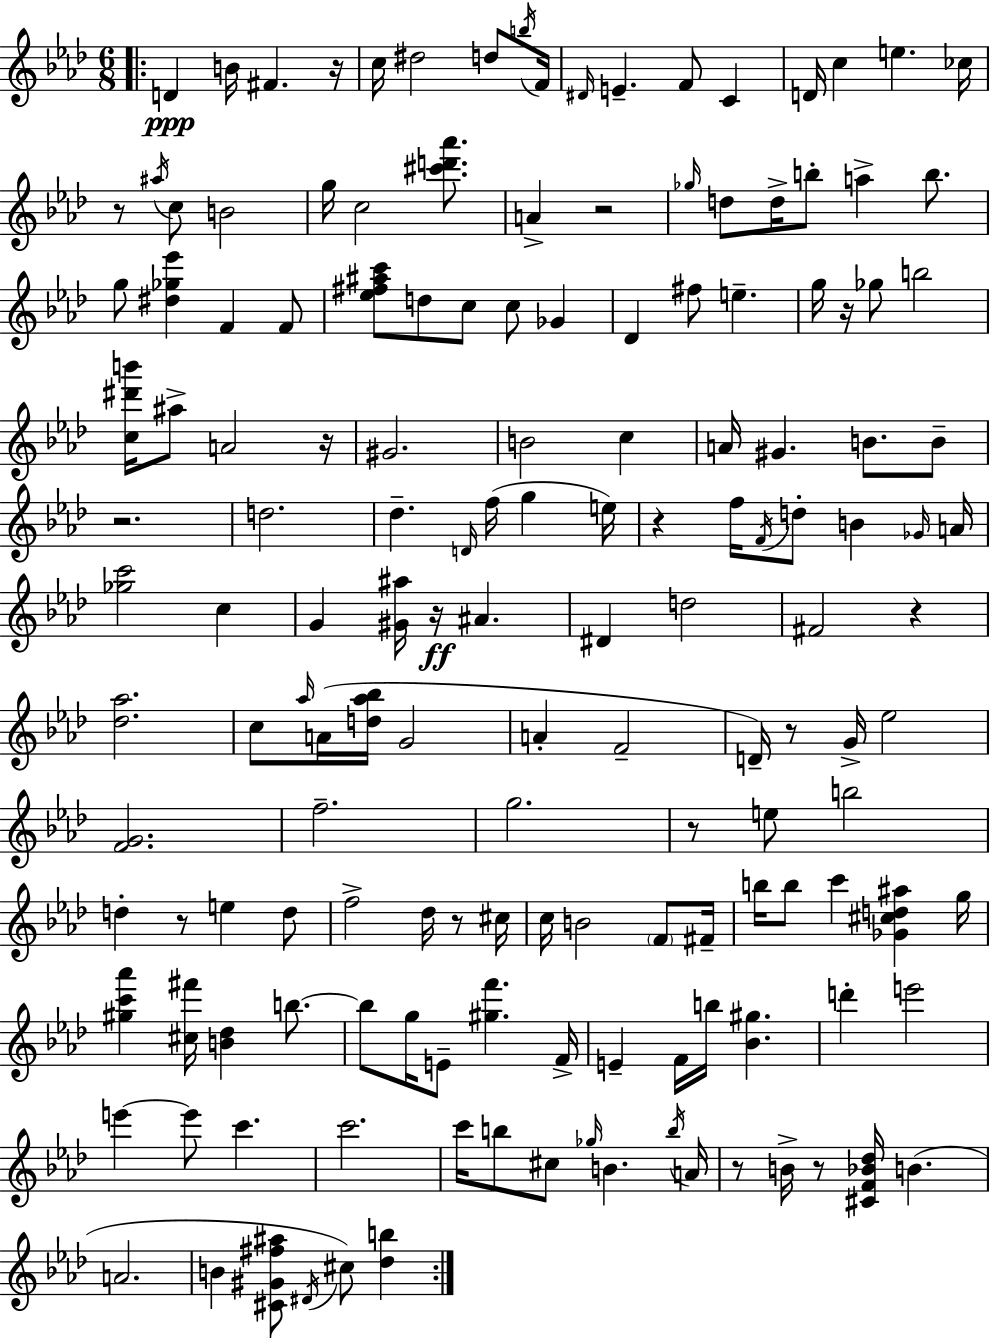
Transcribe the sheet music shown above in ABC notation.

X:1
T:
M:6/8
L:1/8
K:Fm
|: !ppp!=D2 =B/2 ^F3 z/2 | c/2 ^d4 =d {/=b/2} F/2 | {^D/2} !tenuto!=E3 F C2 | =D/2 c2 =e3 _c/2 |
z {/^a/2} c =B4 | g/2 c4 [^c'=d'a']3/2 | !accent!=A2 z4 | {_g/2} =d !accent!=d/2 .=b !accent!=a2 =b3/2 |
g [^d_ge']2 F2 F | [e^f^ac'] =d c c _G2 | D2 ^f !tenuto!=e3 | g/2 z/2 _g =b4 |
[c^d'=b']/2 !accent!^a =A4 z/2 | ^G6 | =B4 c2 | =A/2 ^G3 =B3/2 !tenuto!=B |
z6 | =d6 | !tenuto!d3 {=D/2} (f/2 g2 =e/2) | z2 f/2 {/F/2} .=d =B2 {_G/2} =A/2 |
[_gc']4 c2 | G2 [^G^a]/2 !ff!z/2 ^A3 | ^D2 =d4 | ^F4 z2 |
[da]6 | c {a/2} (=A/2 [=d_ab]/2 G4 | .=A2 !tenuto!F4 | !tenuto!=D/2) z !accent!G/2 e4 |
[FG]6 | !tenuto!f6 | g6 | z =e =b4 |
.=d2 z =e2 =d | !accent!f4 d/2 z ^c/2 | c/2 =B4 F !tenuto!^F/2 | =b/2 =b c'2 [_G^c=d^a]2 =g/2 |
[^gc'a']2 [^c^f']/2 [=Bd]2 =b3/2- | =b g/2 !tenuto!=E [^gf']3 !accent!F/2 | !tenuto!=E2 F/2 =b/2 [_B^g]3 | .=d'2 =e'4 |
=e'2- =e' c'3 | c'6 | c'/2 =b ^c {_g/2} =B3 {/=b/2} =A/2 | z !accent!=B/2 z [^CF_Bd]/2 (=B3 |
=A6 | =B2 [^C^G^f^a] {/^D/2} ^c) [_d=b]2 :|